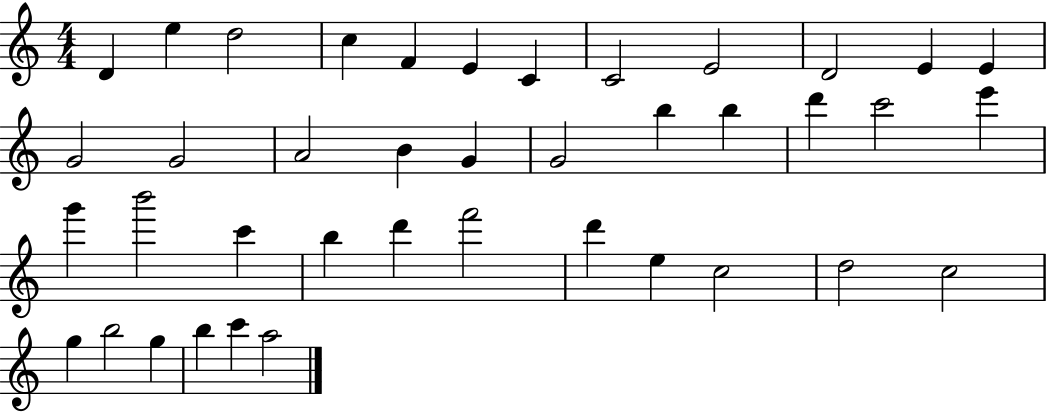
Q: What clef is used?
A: treble